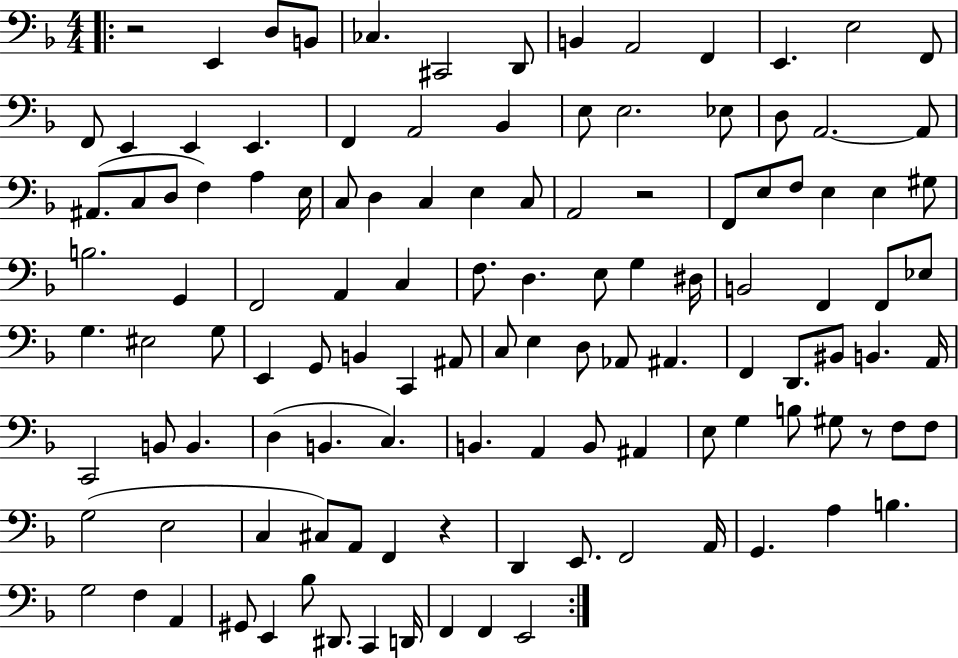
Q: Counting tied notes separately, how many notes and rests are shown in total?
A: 120